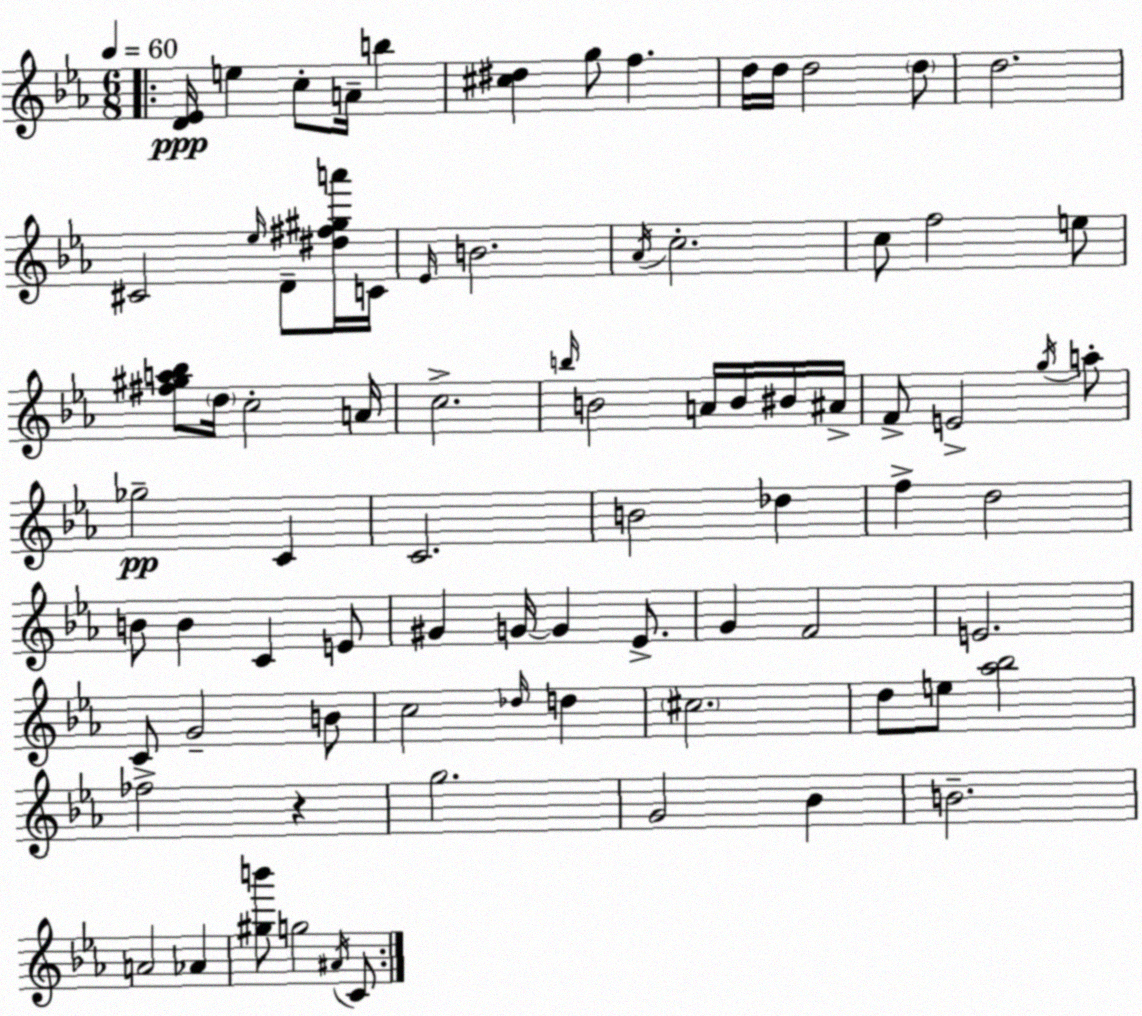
X:1
T:
M:6/8
L:1/8
Q:1/4=60
K:Cm
|: !ppp![DE]/2 =e2 .c !tenuto!=A/2 =b2 | [^c^d]2 g f3 | d/2 d/2 d4 d | d6 |
^C4 {e/2} !tenuto!D [^d^f^g=a']/2 =C/2 | {E/2} =B6 | {/A/2} .c6 | c f4 =e |
[^f^g=ab] d/2 .c4 =A/2 | !accent!c6 | {=b/2} =B4 =A/2 =B/2 ^B/2 !accent!^A/2 | !accent!F !accent!=E4 {/g/2} .=a |
!pp!!tenuto!_g4 C2 | C6 | =B4 _d2 | !accent!f2 d4 |
=B =B2 C2 =E | ^G2 =G/2- =G2 !accent!E3/2 | G2 F4 | =E6 |
C !tenuto!G4 =B | c4 {_d/2} =d2 | ^c6 | d =e [ab]4 |
!accent!_f4 z2 | g6 | G4 B2 | !tenuto!=B6 |
=A4 _A2 | [^g=b'] =g4 {/^A/2} C :|